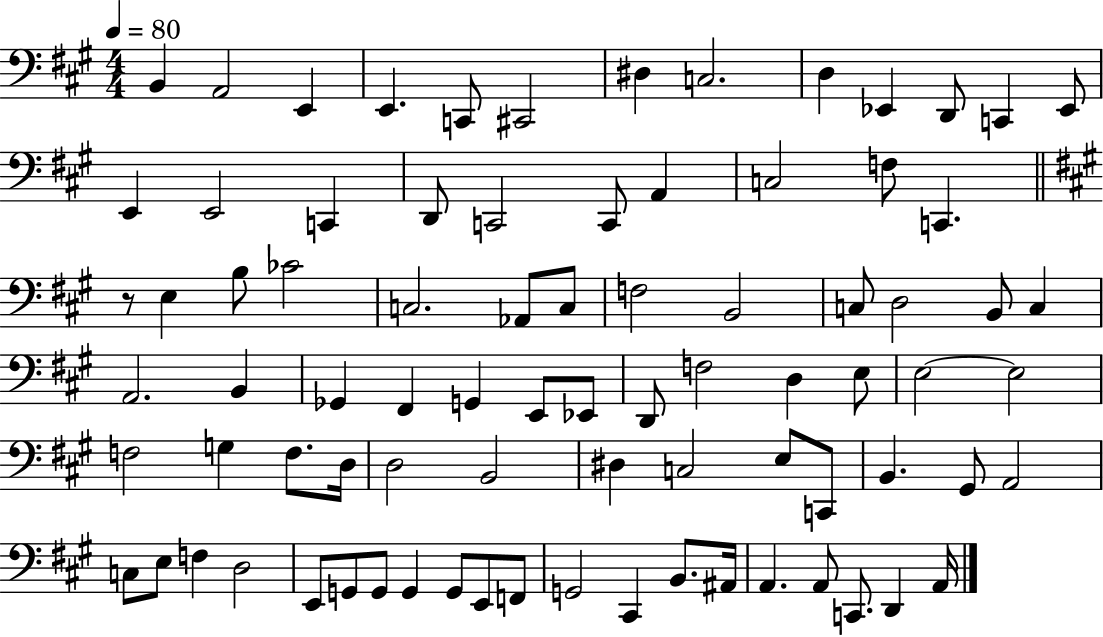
X:1
T:
M:4/4
L:1/8
Q:1/4=80
K:A clef=bass
B,,2 A,,4 E,,2 | E,,3 =C,, ^C,,4 | ^D,2 =C,6 | D,2 _E,,2 D,, =C,,2 _E,, |
E,,2 E,,4 =C,,2 | D,, =C,,4 =C,, A,,2 | =C,4 =F, =C,,3 ||
K:A clef=bass
z E,2 B, _C4 | =C,6 _A,, =C, | =F,4 B,,4 | =C, D,4 B,, =C,2 |
A,,6 B,,2 | _G,,2 F,,2 =G,,2 E,, _E,, | D,, =F,4 D,2 E, | E,4- E,4 |
=F,4 =G,2 =F,3/2 D,/2 | D,4 B,,4 | ^D,2 =C,4 E, =C,, | B,,3 G,, A,,4 |
=C, E, =F,2 D,4 | E,, =G,, =G,, =G,,2 =G,, E,, =F,, | =G,,4 C,,2 B,,3/2 ^A,,/2 | A,,3 A,, =C,,3/2 D,,2 A,,/2 |]